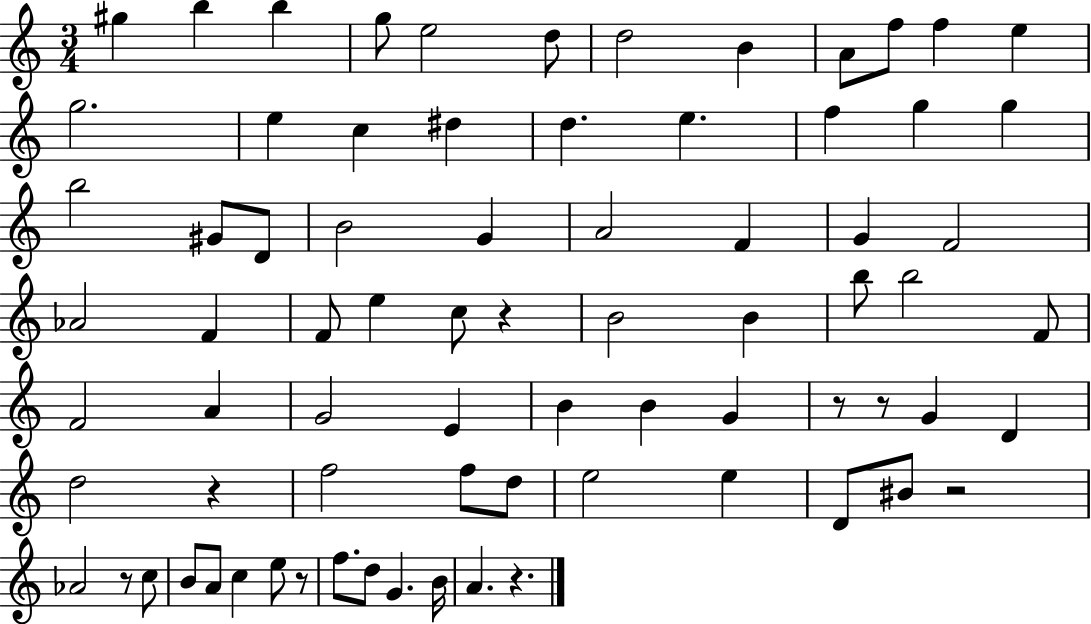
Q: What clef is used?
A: treble